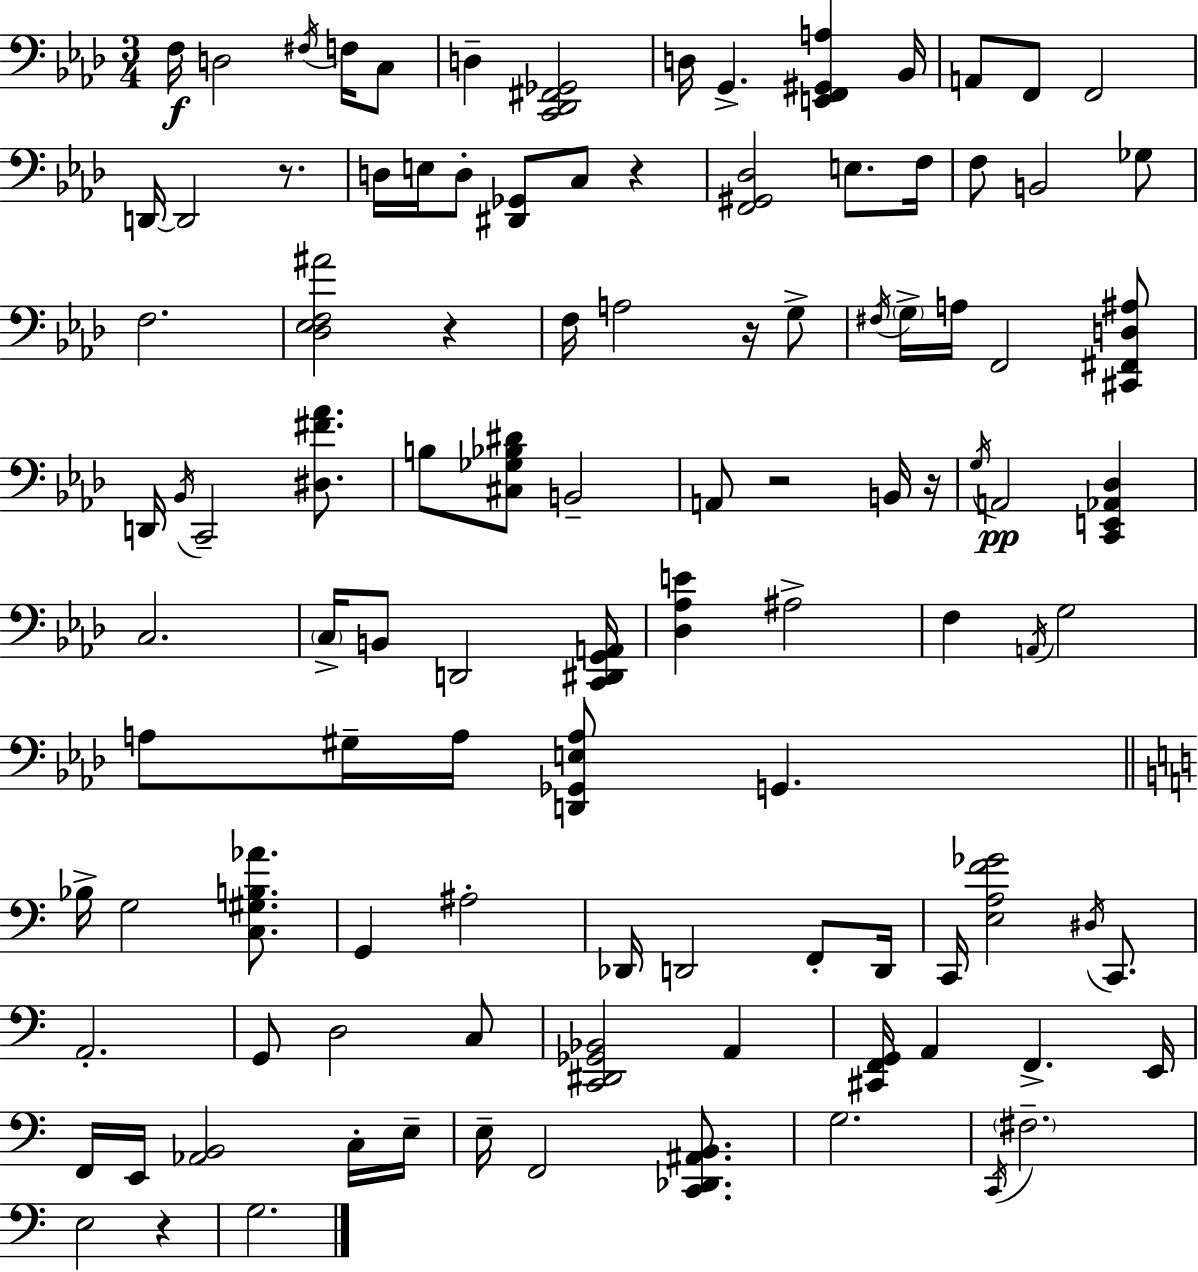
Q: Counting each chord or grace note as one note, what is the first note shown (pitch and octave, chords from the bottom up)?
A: F3